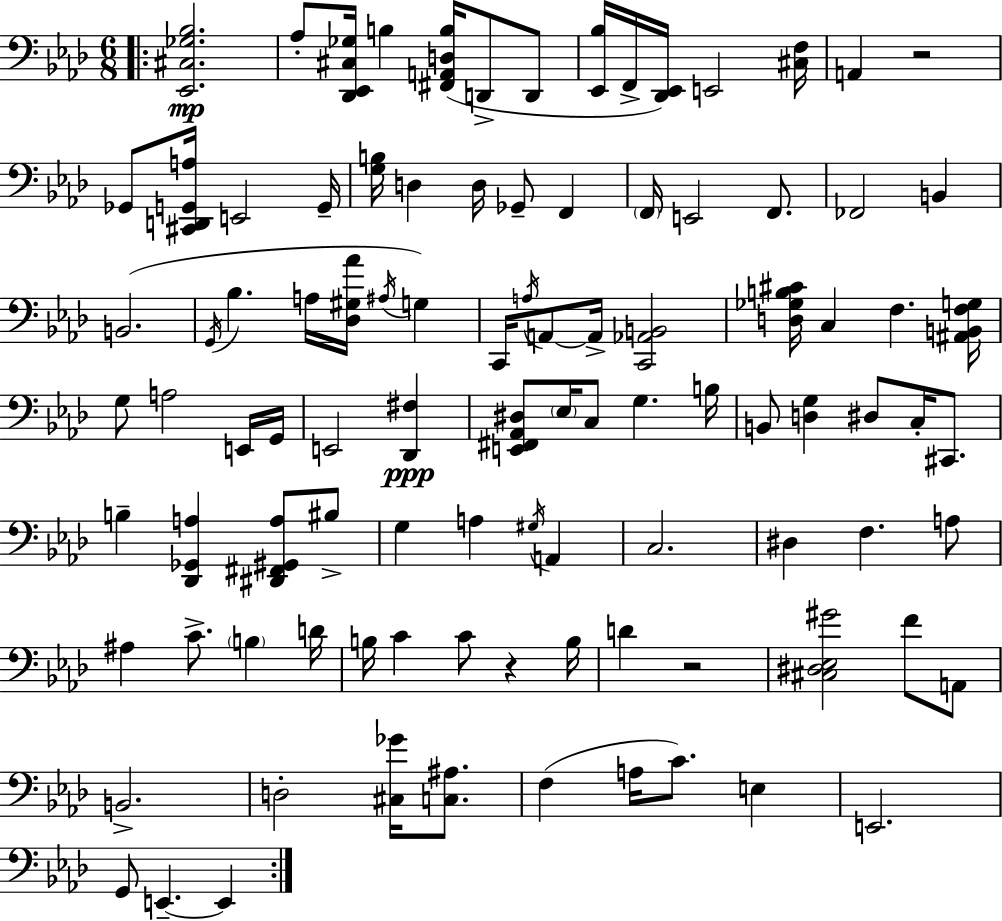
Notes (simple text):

[Eb2,C#3,Gb3,Bb3]/h. Ab3/e [Db2,Eb2,C#3,Gb3]/s B3/q [F#2,A2,D3,B3]/s D2/e D2/e [Eb2,Bb3]/s F2/s [Db2,Eb2]/s E2/h [C#3,F3]/s A2/q R/h Gb2/e [C#2,D2,G2,A3]/s E2/h G2/s [G3,B3]/s D3/q D3/s Gb2/e F2/q F2/s E2/h F2/e. Fb2/h B2/q B2/h. {G2/s} Bb3/q. A3/s [Db3,G#3,Ab4]/s {A#3/s} G3/q C2/s {A3/s} A2/e A2/s [C2,Ab2,B2]/h [D3,Gb3,B3,C#4]/s C3/q F3/q. [A#2,B2,F3,G3]/s G3/e A3/h E2/s G2/s E2/h [Db2,F#3]/q [E2,F#2,Ab2,D#3]/e Eb3/s C3/e G3/q. B3/s B2/e [D3,G3]/q D#3/e C3/s C#2/e. B3/q [Db2,Gb2,A3]/q [D#2,F#2,G#2,A3]/e B#3/e G3/q A3/q {G#3/s} A2/q C3/h. D#3/q F3/q. A3/e A#3/q C4/e. B3/q D4/s B3/s C4/q C4/e R/q B3/s D4/q R/h [C#3,D#3,Eb3,G#4]/h F4/e A2/e B2/h. D3/h [C#3,Gb4]/s [C3,A#3]/e. F3/q A3/s C4/e. E3/q E2/h. G2/e E2/q. E2/q